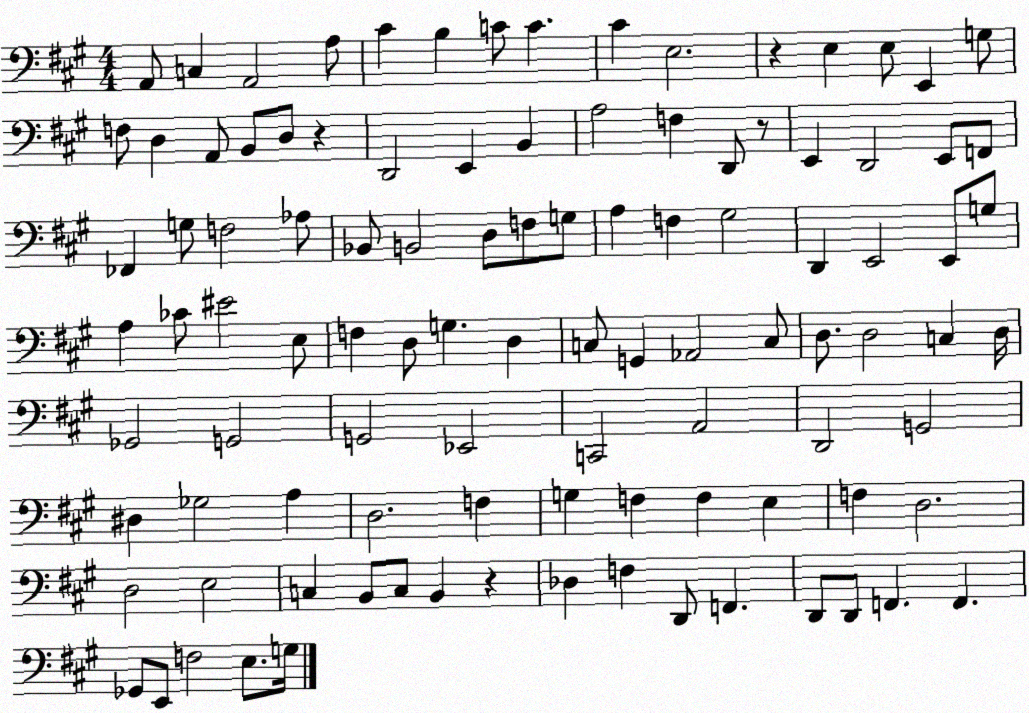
X:1
T:
M:4/4
L:1/8
K:A clef=bass
A,, =C,2 A,,4 A, | C2 B,2 =C =C3 | C2 E,6 | z2 E,2 E, E,,2 =G, |
=F, D,2 A,, B,, D, z2 | D,,4 E,,2 B,,2 | A,4 =F,2 D,, z | E,,2 D,,4 E,, =F,, |
_F,,2 =G, =F,4 _A, | _B,, =B,,4 D, =F, =G, | A,2 =F,2 G,4 | D,,2 E,,4 E,, =G, |
A,2 _C ^E4 =E, | =F,2 D, =G,3 D,2 | =C, =G,,2 _A,,4 =C, | D,3/2 D,4 =C,2 D,/2 |
_G,,4 =G,,4 | =G,,4 _E,,4 | =C,,4 A,,4 | D,,4 =G,,4 |
^D,2 _G,4 A,2 | D,6 =F,2 | =G,2 =F,2 =F,2 E,2 | =F,2 D,6 |
D,4 E,4 | =C,2 B,, =C, B,,2 z2 | _D,2 =F,2 =D,, =F,,3 | D,, D,, =F,,3 =F,,3 |
_G,, E,, =F,4 E,3/2 =G,/2 |]